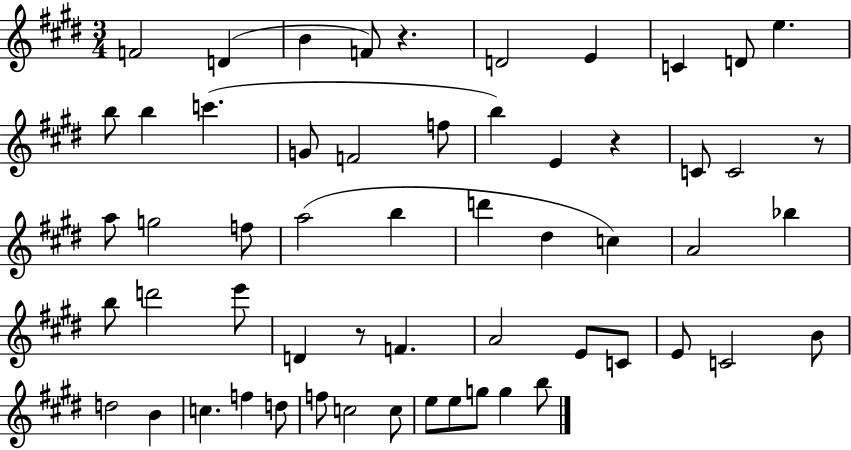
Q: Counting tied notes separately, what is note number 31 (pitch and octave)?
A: D6